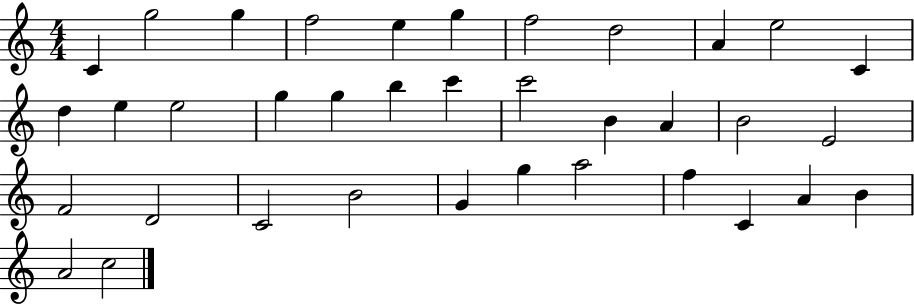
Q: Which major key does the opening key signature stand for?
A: C major